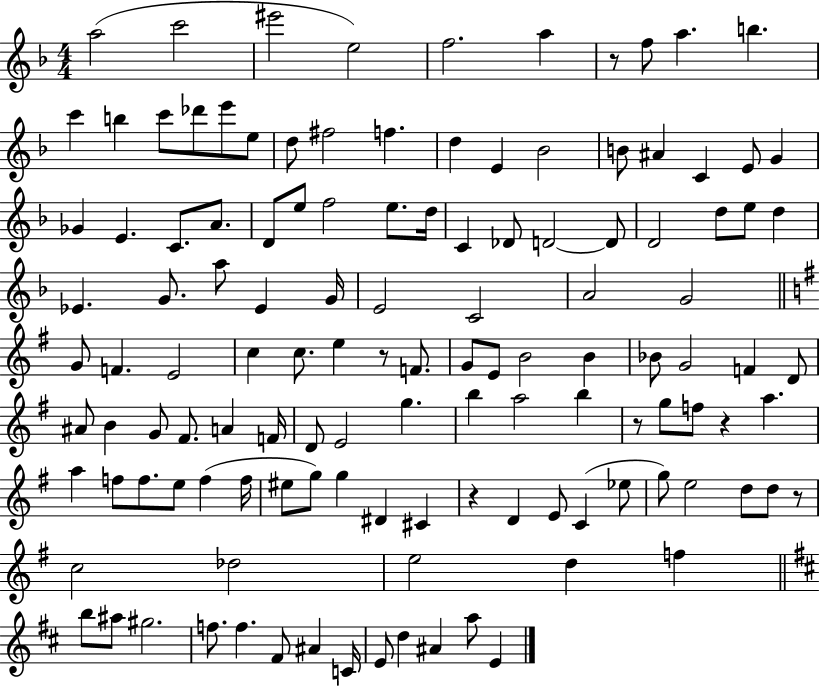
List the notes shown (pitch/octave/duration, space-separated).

A5/h C6/h E#6/h E5/h F5/h. A5/q R/e F5/e A5/q. B5/q. C6/q B5/q C6/e Db6/e E6/e E5/e D5/e F#5/h F5/q. D5/q E4/q Bb4/h B4/e A#4/q C4/q E4/e G4/q Gb4/q E4/q. C4/e. A4/e. D4/e E5/e F5/h E5/e. D5/s C4/q Db4/e D4/h D4/e D4/h D5/e E5/e D5/q Eb4/q. G4/e. A5/e Eb4/q G4/s E4/h C4/h A4/h G4/h G4/e F4/q. E4/h C5/q C5/e. E5/q R/e F4/e. G4/e E4/e B4/h B4/q Bb4/e G4/h F4/q D4/e A#4/e B4/q G4/e F#4/e. A4/q F4/s D4/e E4/h G5/q. B5/q A5/h B5/q R/e G5/e F5/e R/q A5/q. A5/q F5/e F5/e. E5/e F5/q F5/s E#5/e G5/e G5/q D#4/q C#4/q R/q D4/q E4/e C4/q Eb5/e G5/e E5/h D5/e D5/e R/e C5/h Db5/h E5/h D5/q F5/q B5/e A#5/e G#5/h. F5/e. F5/q. F#4/e A#4/q C4/s E4/e D5/q A#4/q A5/e E4/q